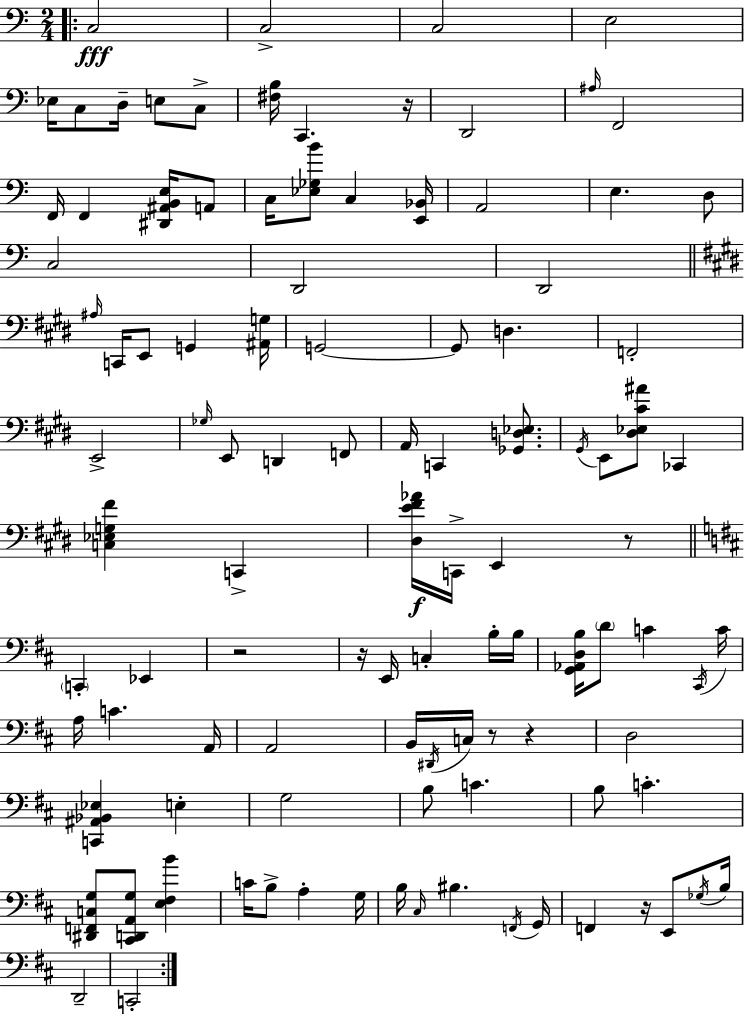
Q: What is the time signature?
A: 2/4